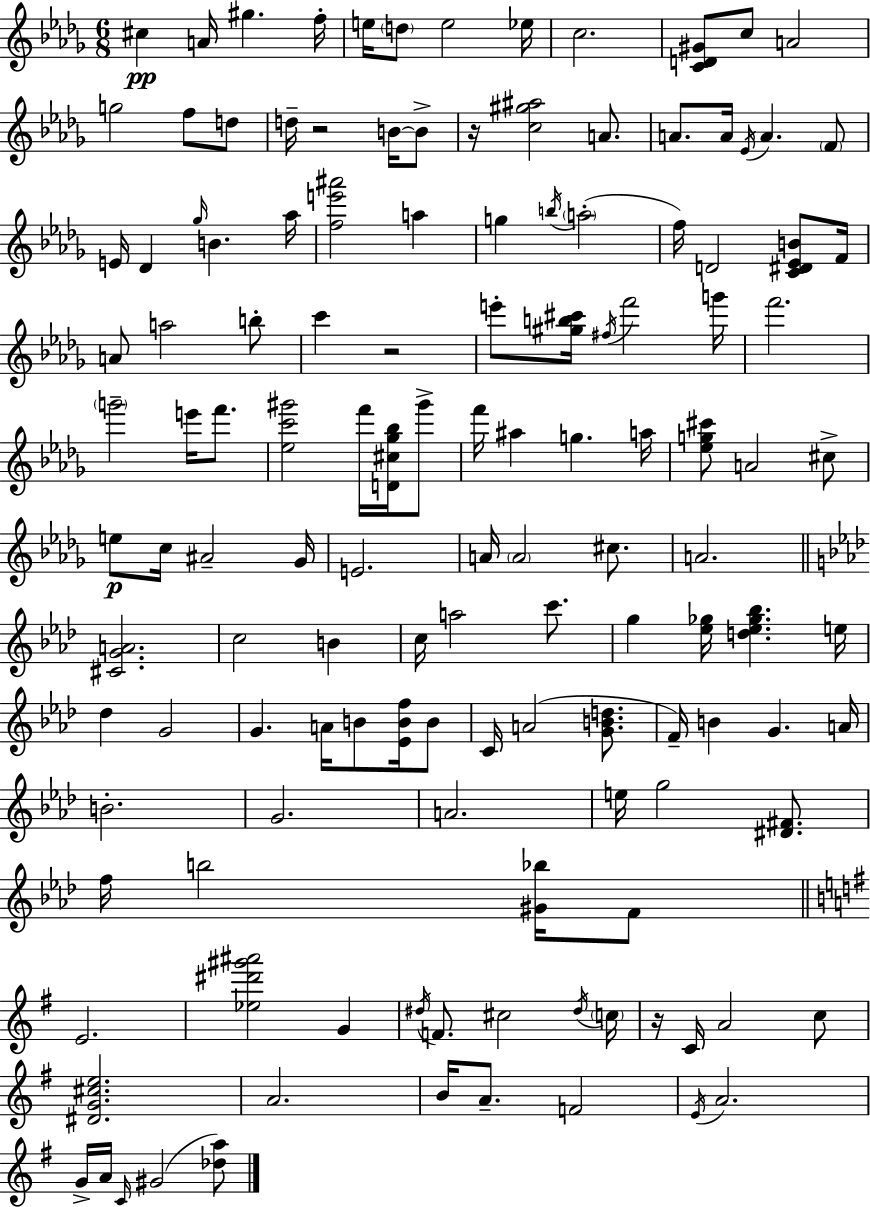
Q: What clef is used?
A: treble